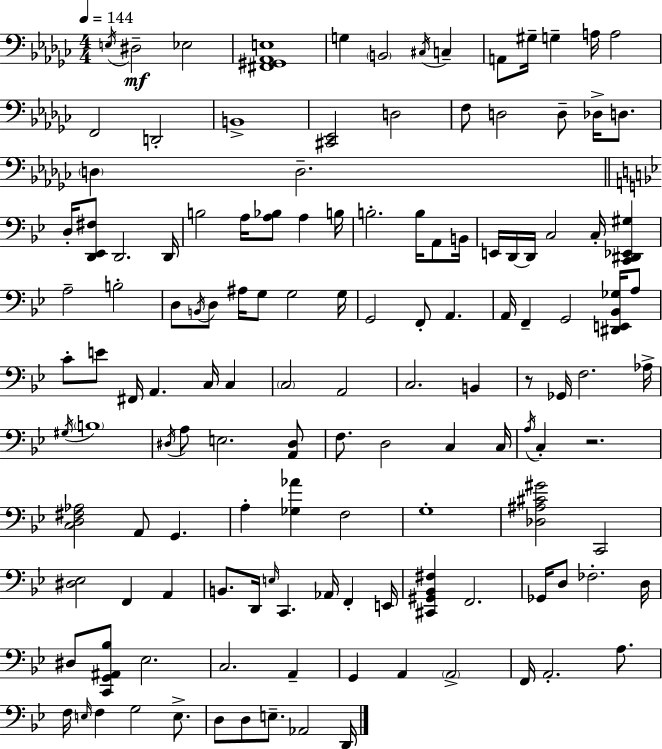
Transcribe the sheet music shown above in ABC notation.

X:1
T:
M:4/4
L:1/8
Q:1/4=144
K:Ebm clef=bass
{/=E,/2} !mf!!tenuto!^D,4 _E,4 | [^F,,^G,,A,,=E,]8 | =G,2 =B,,4 {/^C,/2} !tenuto!=C,2 | =A,, !tenuto!^G,/2 !tenuto!=G,2 =A,/2 =A,4 |
F,,4 .=D,,4 | !accent!=B,,8 | [^C,,E,,]4 =D,4 | F, =D,4 !tenuto!=D, !accent!_D,/2 =D,3/2 |
=D,2 !tenuto!=D,6 ||
K:Bb clef=bass
.D,/2 [D,,E,,^F,] D,,6 D,,/2 | =B,4 A,/2 [A,_B,] A,2 =B,/2 | .=B,6 =B,/2 A,, =B,,/2 | =E,,/2 D,,/2- D,,/2 C,4 .C,/2 [C,,^D,,_E,,^G,]2 |
!tenuto!A,4 .=B,4 | D, {/=B,,/2} D, ^A,/2 G, G,4 G,/2 | G,,4 .F,, A,,3 | A,,/2 !tenuto!F,,2 G,,4 [^D,,=E,,B,,_G,]/2 A, |
.C =E ^F,,/2 A,,3 C,/2 C,2 | C,4 A,,4 | C,6 =B,,2 | z _G,,/2 F,6 !accent!_A,/2 |
{/^G,/2} =B,8 | {/^D,/2} A, =E,6 [A,,^D,] | F,3/2 D,4 C,2 C,/2 | {/A,/2} .C,2 z6 |
[C,D,^F,_A,]4 =A,, G,,3 | .A,2 [_G,_A]2 F,4 | .G,8 | [_D,^A,^C^G]4 =C,,4 |
[^D,E,]4 F,,2 A,,2 | =B,,3/2 D,,/2 {=E,/2} C,,3 _A,,/2 .F,,2 =E,,/2 | [^C,,^G,,B,,^F,]2 =F,,6 | _G,,/2 D, ._F,6 D,/2 |
^D, [C,,G,,^A,,B,] E,6 | C,6 !tenuto!A,,2 | G,,2 A,,2 !accent!A,,4 | F,,/2 .A,,6 A,3/2 |
F,/2 {=E,/2} F,2 G,4 !accent!=E,3/2 | D, D, !tenuto!=E,3/2 _A,,4 D,,/2 |]